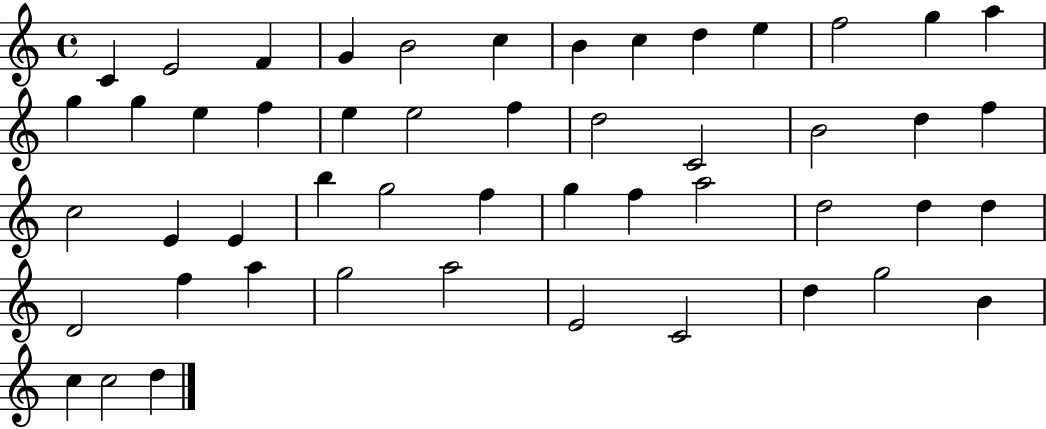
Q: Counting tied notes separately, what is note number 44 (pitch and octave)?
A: C4